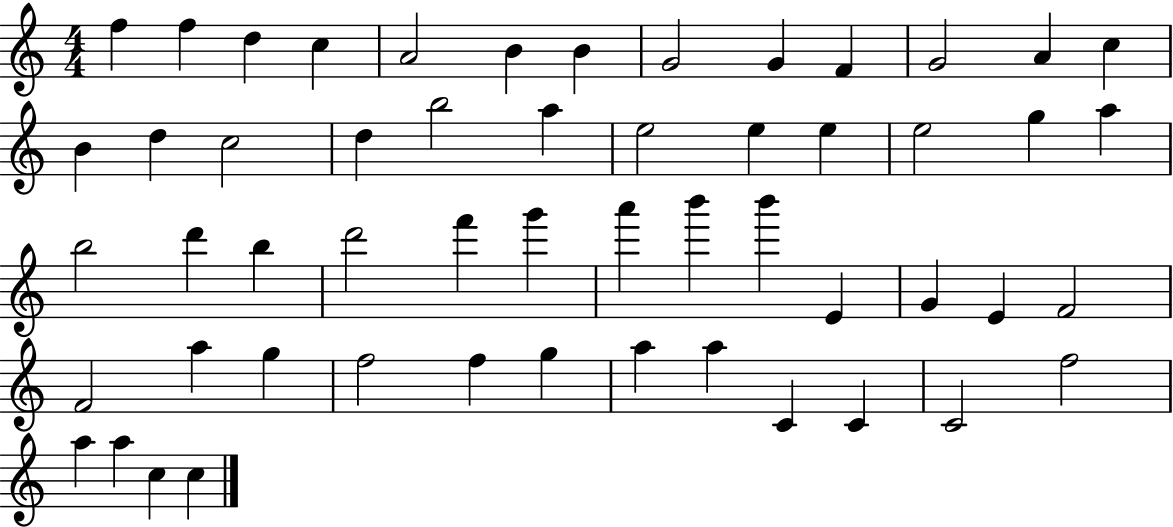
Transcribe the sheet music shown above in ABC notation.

X:1
T:
M:4/4
L:1/8
K:C
f2 f2 d2 c2 | A4 B2 B2 | G4 G2 F2 | G4 A2 c2 |
B2 d2 c4 | d2 b4 a2 | e4 e2 e2 | e4 g2 a2 |
b4 d'2 b2 | d'4 f'2 g'2 | a'2 b'2 b'2 E2 | G2 E2 F4 |
F4 a2 g2 | f4 f2 g2 | a2 a2 C2 C2 | C4 f4 |
a2 a2 c2 c2 |]